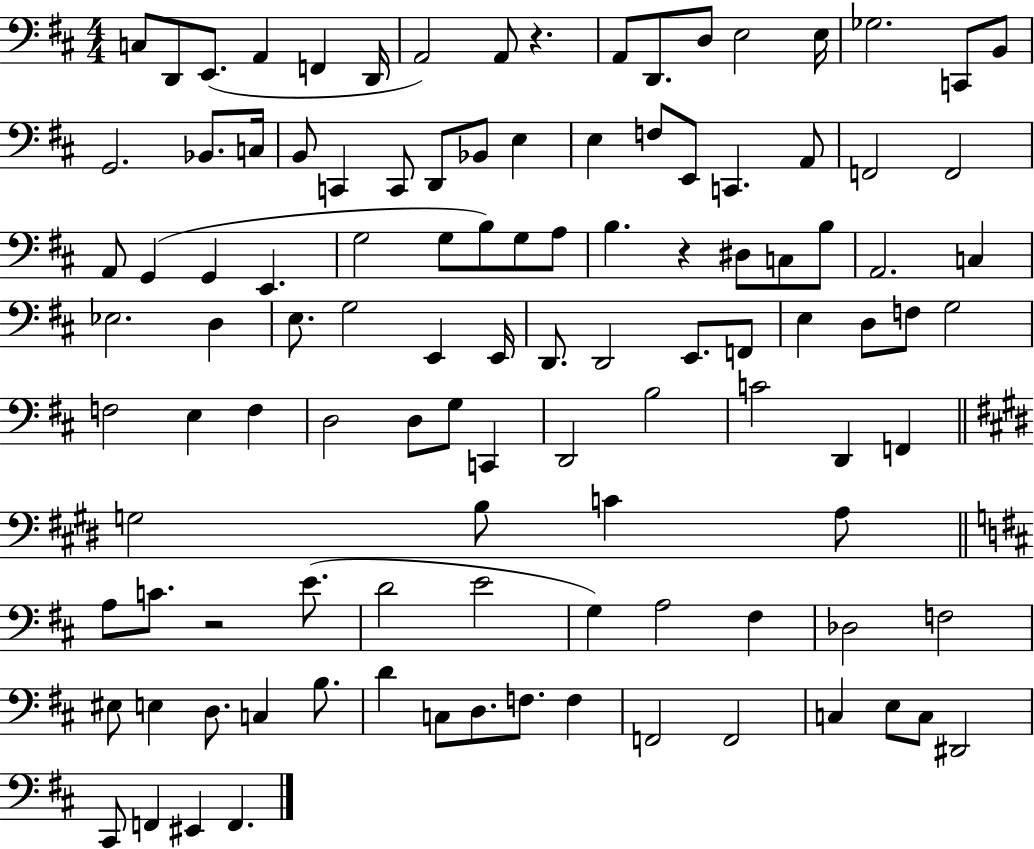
C3/e D2/e E2/e. A2/q F2/q D2/s A2/h A2/e R/q. A2/e D2/e. D3/e E3/h E3/s Gb3/h. C2/e B2/e G2/h. Bb2/e. C3/s B2/e C2/q C2/e D2/e Bb2/e E3/q E3/q F3/e E2/e C2/q. A2/e F2/h F2/h A2/e G2/q G2/q E2/q. G3/h G3/e B3/e G3/e A3/e B3/q. R/q D#3/e C3/e B3/e A2/h. C3/q Eb3/h. D3/q E3/e. G3/h E2/q E2/s D2/e. D2/h E2/e. F2/e E3/q D3/e F3/e G3/h F3/h E3/q F3/q D3/h D3/e G3/e C2/q D2/h B3/h C4/h D2/q F2/q G3/h B3/e C4/q A3/e A3/e C4/e. R/h E4/e. D4/h E4/h G3/q A3/h F#3/q Db3/h F3/h E#3/e E3/q D3/e. C3/q B3/e. D4/q C3/e D3/e. F3/e. F3/q F2/h F2/h C3/q E3/e C3/e D#2/h C#2/e F2/q E#2/q F2/q.